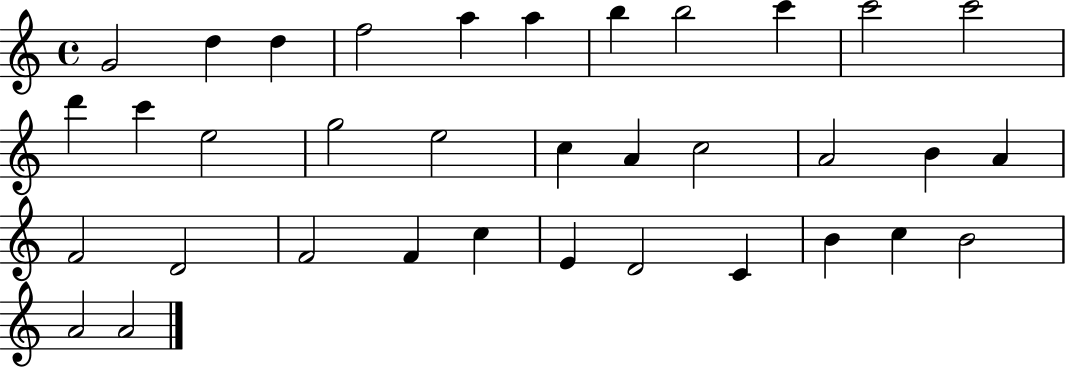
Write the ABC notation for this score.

X:1
T:
M:C
L:1/8
K:C
G4 d2 d2 | f4 a2 a2 | b2 b4 c'2 | c'4 c'4 |
d'2 c'2 e4 | g4 e4 | c2 A2 c4 | A4 B2 A2 |
F4 D4 | F4 F2 c2 | E2 D4 C2 | B2 c2 B4 |
A4 A4 |]